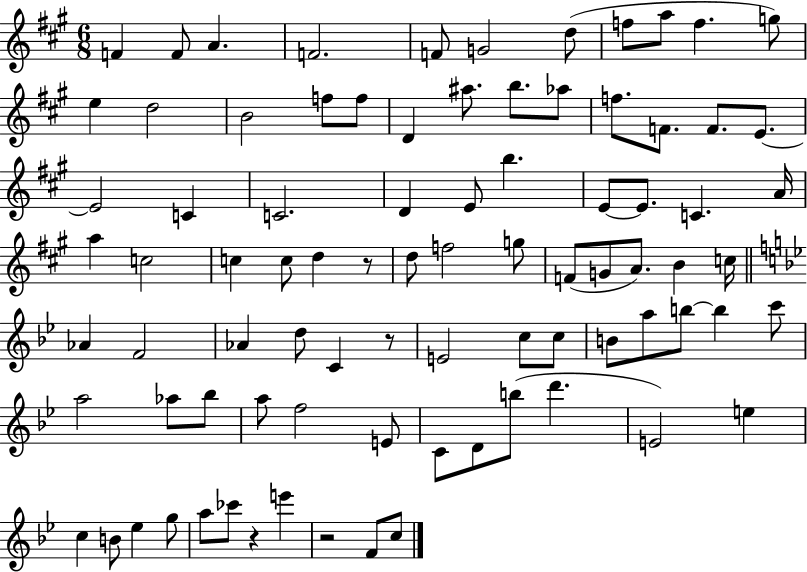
F4/q F4/e A4/q. F4/h. F4/e G4/h D5/e F5/e A5/e F5/q. G5/e E5/q D5/h B4/h F5/e F5/e D4/q A#5/e. B5/e. Ab5/e F5/e. F4/e. F4/e. E4/e. E4/h C4/q C4/h. D4/q E4/e B5/q. E4/e E4/e. C4/q. A4/s A5/q C5/h C5/q C5/e D5/q R/e D5/e F5/h G5/e F4/e G4/e A4/e. B4/q C5/s Ab4/q F4/h Ab4/q D5/e C4/q R/e E4/h C5/e C5/e B4/e A5/e B5/e B5/q C6/e A5/h Ab5/e Bb5/e A5/e F5/h E4/e C4/e D4/e B5/e D6/q. E4/h E5/q C5/q B4/e Eb5/q G5/e A5/e Cb6/e R/q E6/q R/h F4/e C5/e